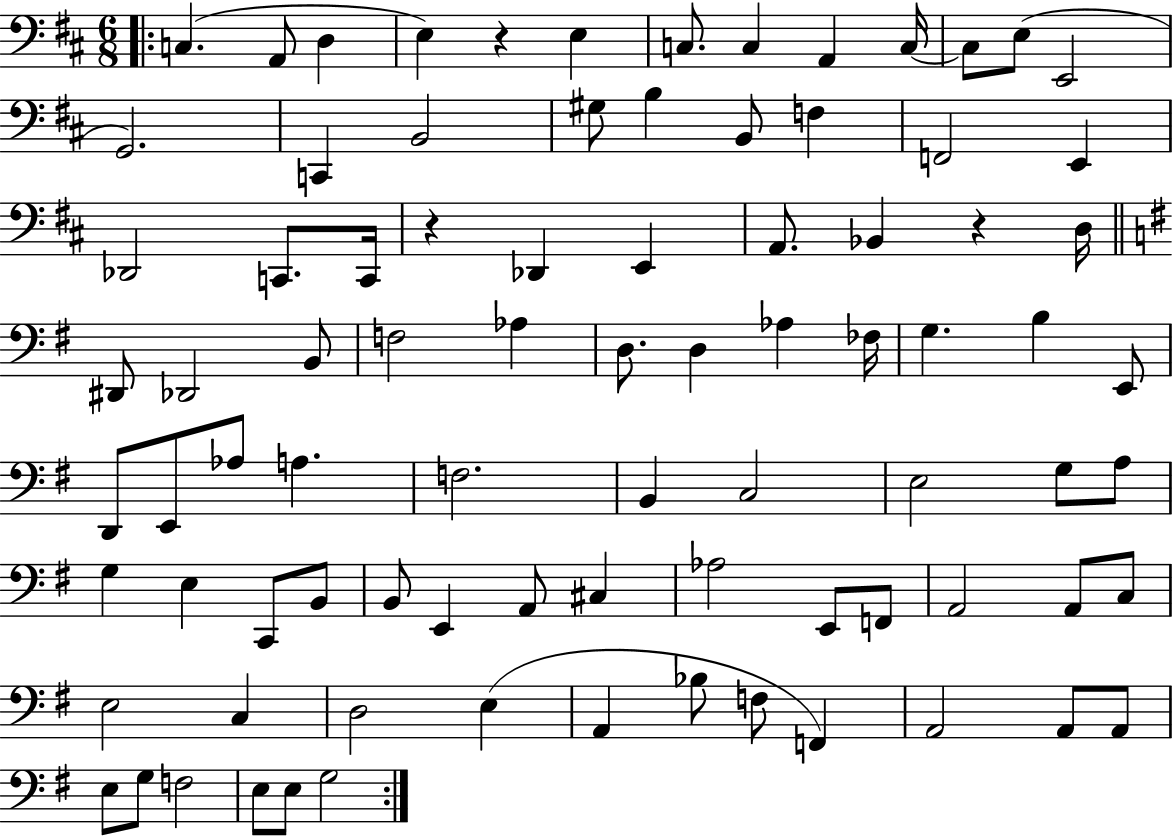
C3/q. A2/e D3/q E3/q R/q E3/q C3/e. C3/q A2/q C3/s C3/e E3/e E2/h G2/h. C2/q B2/h G#3/e B3/q B2/e F3/q F2/h E2/q Db2/h C2/e. C2/s R/q Db2/q E2/q A2/e. Bb2/q R/q D3/s D#2/e Db2/h B2/e F3/h Ab3/q D3/e. D3/q Ab3/q Fb3/s G3/q. B3/q E2/e D2/e E2/e Ab3/e A3/q. F3/h. B2/q C3/h E3/h G3/e A3/e G3/q E3/q C2/e B2/e B2/e E2/q A2/e C#3/q Ab3/h E2/e F2/e A2/h A2/e C3/e E3/h C3/q D3/h E3/q A2/q Bb3/e F3/e F2/q A2/h A2/e A2/e E3/e G3/e F3/h E3/e E3/e G3/h